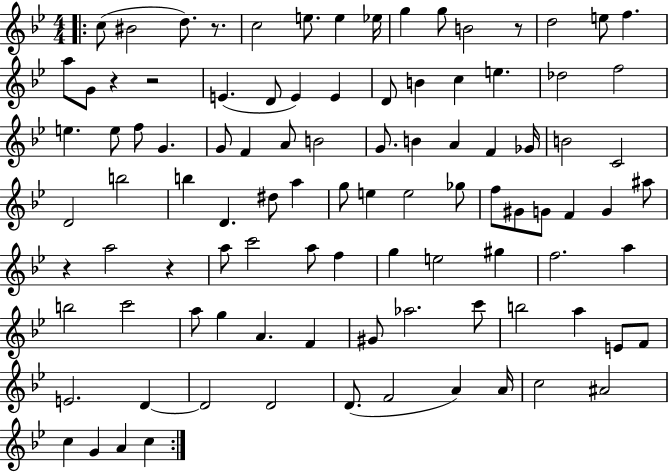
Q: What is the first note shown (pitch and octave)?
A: C5